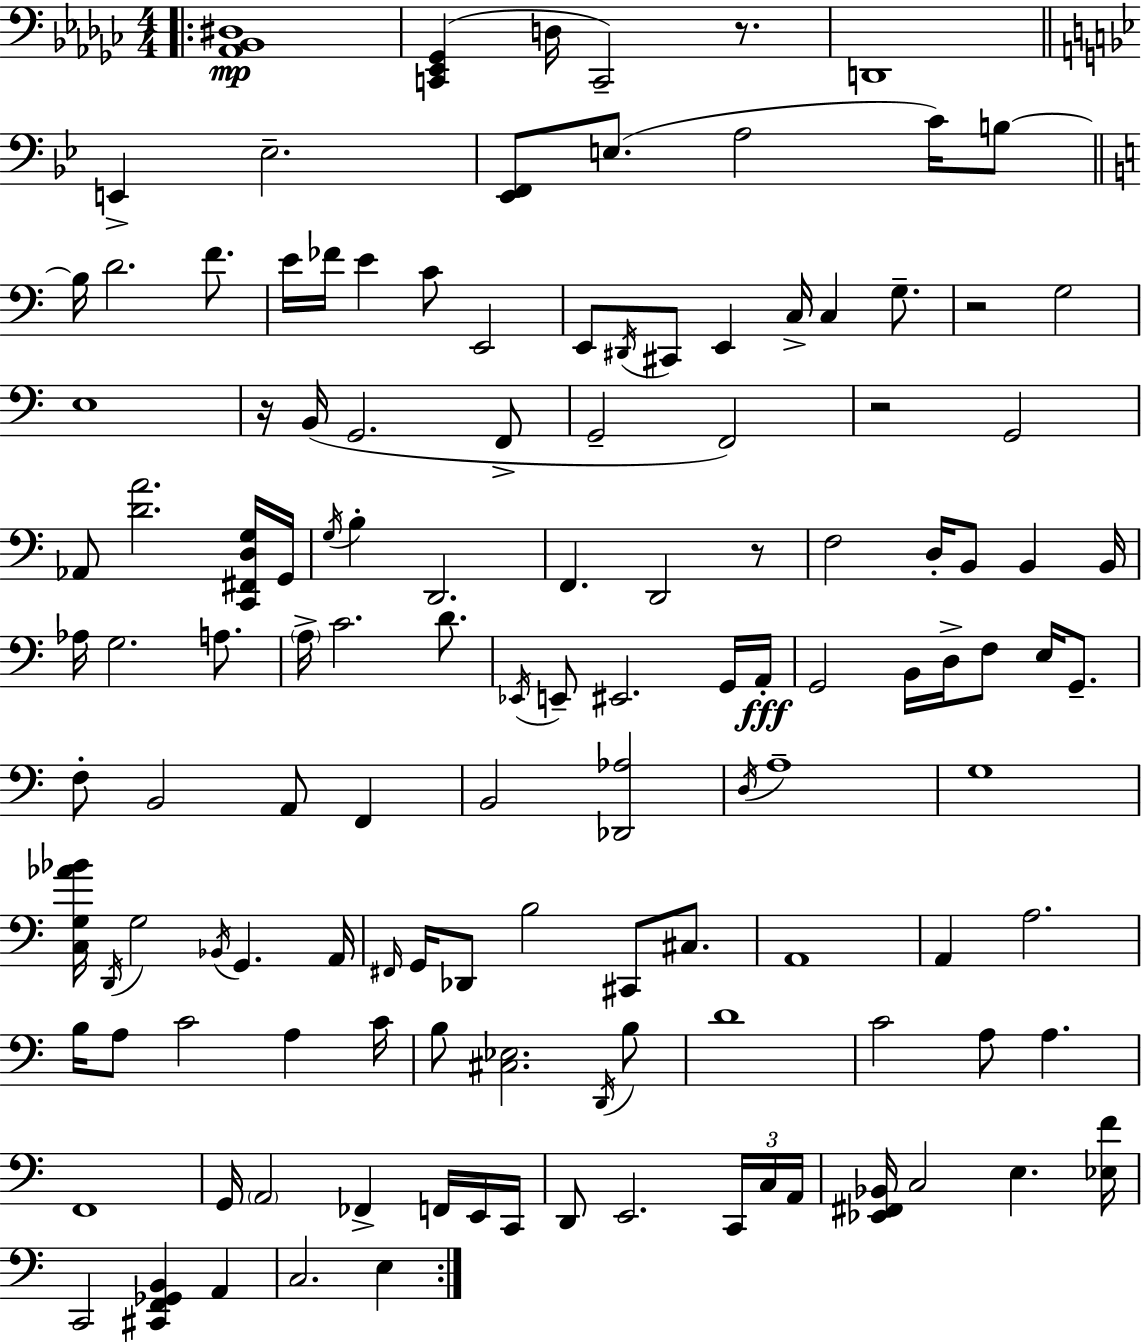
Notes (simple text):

[Ab2,Bb2,D#3]/w [C2,Eb2,Gb2]/q D3/s C2/h R/e. D2/w E2/q Eb3/h. [Eb2,F2]/e E3/e. A3/h C4/s B3/e B3/s D4/h. F4/e. E4/s Fb4/s E4/q C4/e E2/h E2/e {D#2/s} C#2/e E2/q C3/s C3/q G3/e. R/h G3/h E3/w R/s B2/s G2/h. F2/e G2/h F2/h R/h G2/h Ab2/e [D4,A4]/h. [C2,F#2,D3,G3]/s G2/s {G3/s} B3/q D2/h. F2/q. D2/h R/e F3/h D3/s B2/e B2/q B2/s Ab3/s G3/h. A3/e. A3/s C4/h. D4/e. {Eb2/s} E2/e E#2/h. G2/s A2/s G2/h B2/s D3/s F3/e E3/s G2/e. F3/e B2/h A2/e F2/q B2/h [Db2,Ab3]/h {D3/s} A3/w G3/w [C3,G3,Ab4,Bb4]/s {D2/s} G3/h {Bb2/s} G2/q. A2/s {F#2/s} G2/s Db2/e B3/h C#2/e C#3/e. A2/w A2/q A3/h. B3/s A3/e C4/h A3/q C4/s B3/e [C#3,Eb3]/h. {D2/s} B3/e D4/w C4/h A3/e A3/q. F2/w G2/s A2/h Fb2/q F2/s E2/s C2/s D2/e E2/h. 3(C2/s C3/s A2/s) [Eb2,F#2,Bb2]/s C3/h E3/q. [Eb3,F4]/s C2/h [C#2,F2,Gb2,B2]/q A2/q C3/h. E3/q